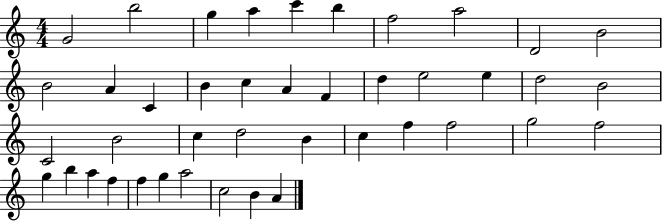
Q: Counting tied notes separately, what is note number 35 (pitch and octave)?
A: A5